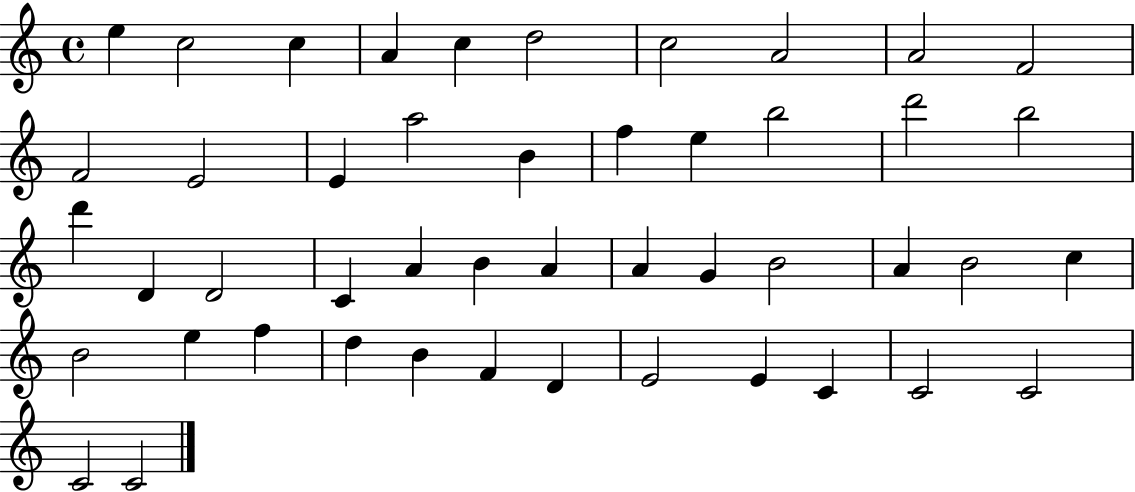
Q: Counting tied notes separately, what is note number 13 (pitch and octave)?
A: E4